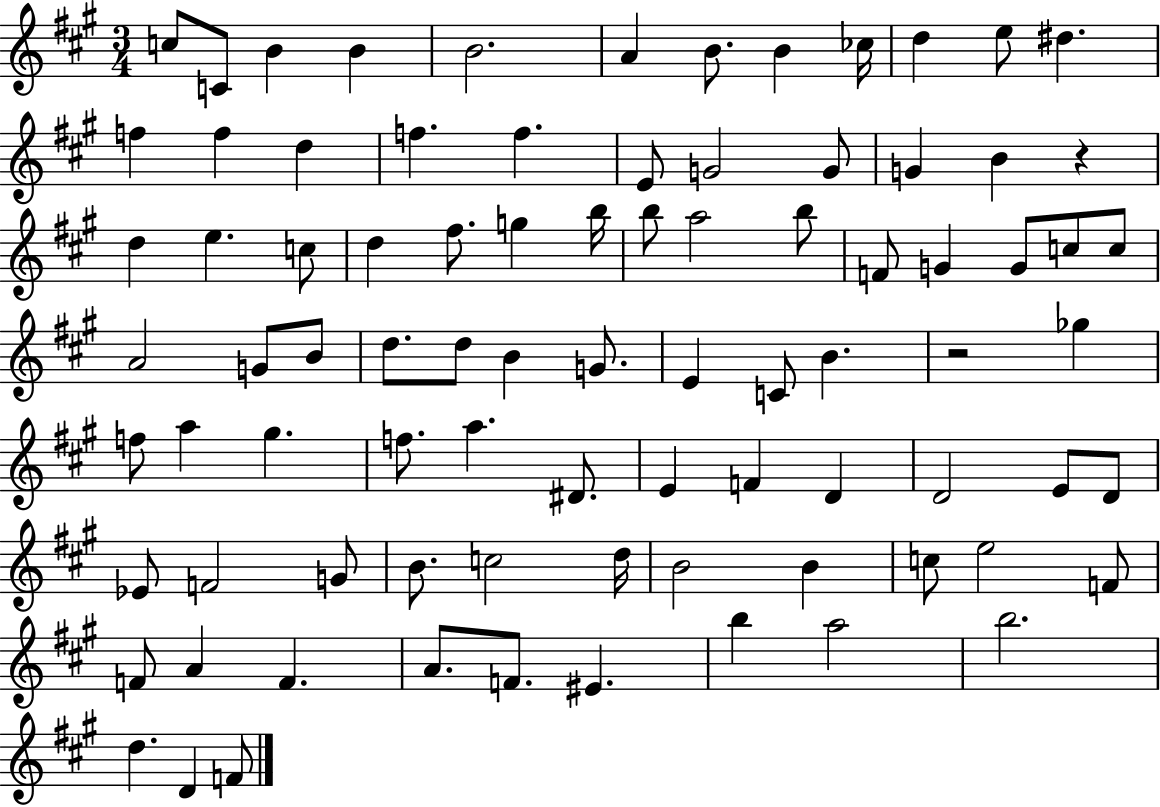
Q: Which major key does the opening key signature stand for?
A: A major